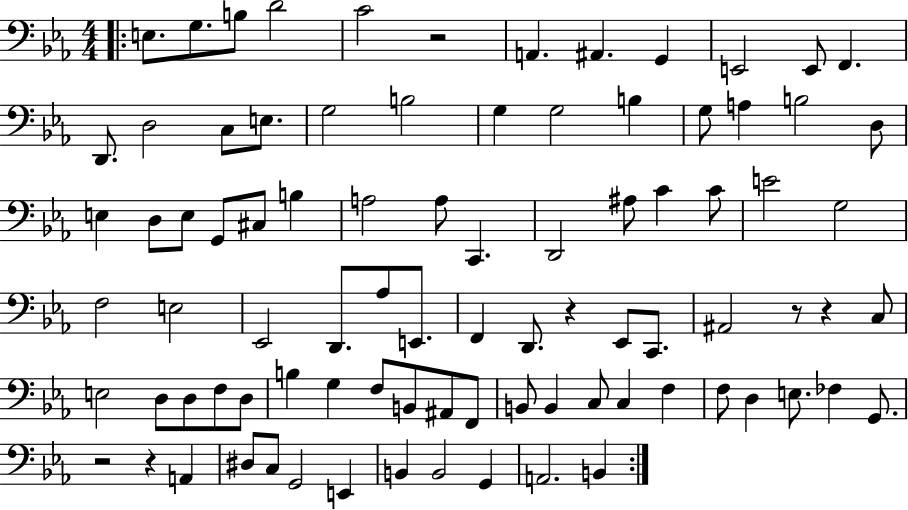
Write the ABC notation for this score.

X:1
T:
M:4/4
L:1/8
K:Eb clef=bass
|: =E,3/2 G,3/2 =B, D4 | C4 z4 | =A,,3 ^A,,3 G,,2 | =E,,4 =E,, F,,3 |
D,,3/2 D,4 C, =E,3/2 | G,4 =B,4 | G,2 G,4 =B,2 | G, =A,2 =B,4 D, |
=E,2 D, =E, G,, ^C, =B,2 | =A,4 =A, C,,3 | D,,4 ^A, C2 C | =E4 G,4 |
F,4 =E,4 | E,,4 D,,3/2 A, =E,,3/2 | F,,2 D,,3/2 z2 E,, C,,3/2 | ^A,,4 z z2 C, |
=E,4 D, D, F, D, | =B,2 G,2 F, =B,, ^A,, F,, | =B,, =B,,2 C, C,2 F,2 | F, D,2 =E,3/2 _F,2 G,,3/2 |
z4 z2 =A,,2 | ^D, C, G,,4 =E,,2 | =B,,2 =B,,4 G,,2 | =A,,6 =B,,2 :|